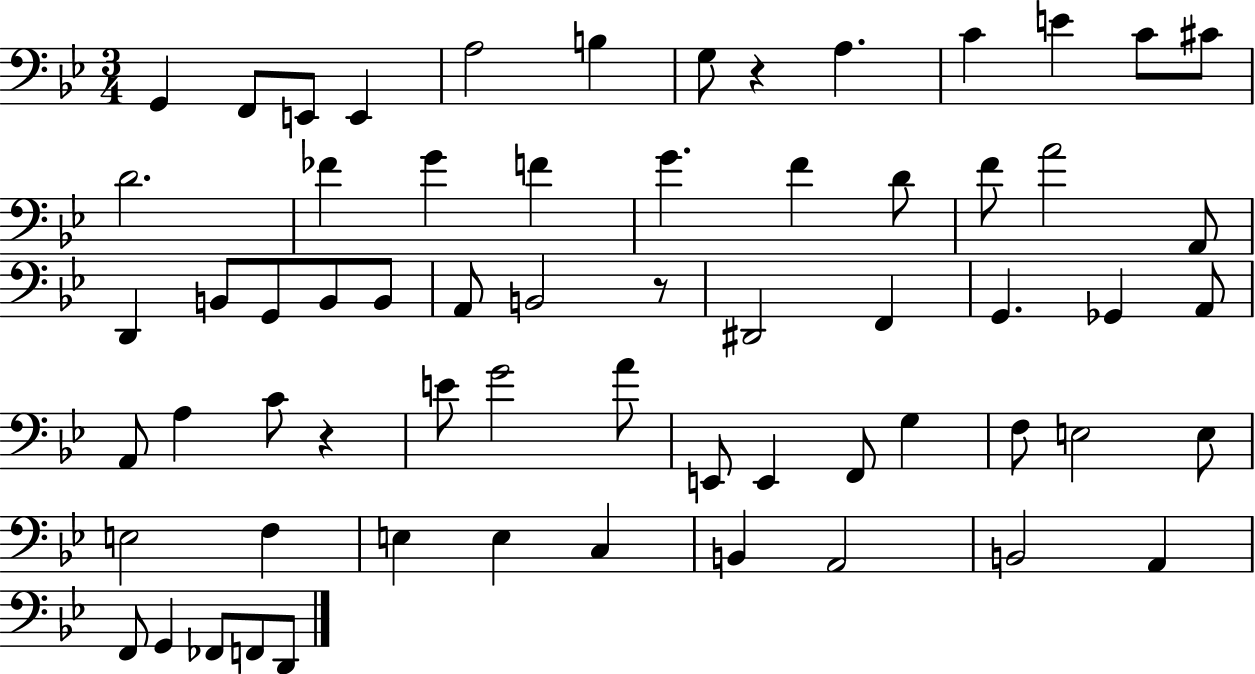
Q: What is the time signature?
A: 3/4